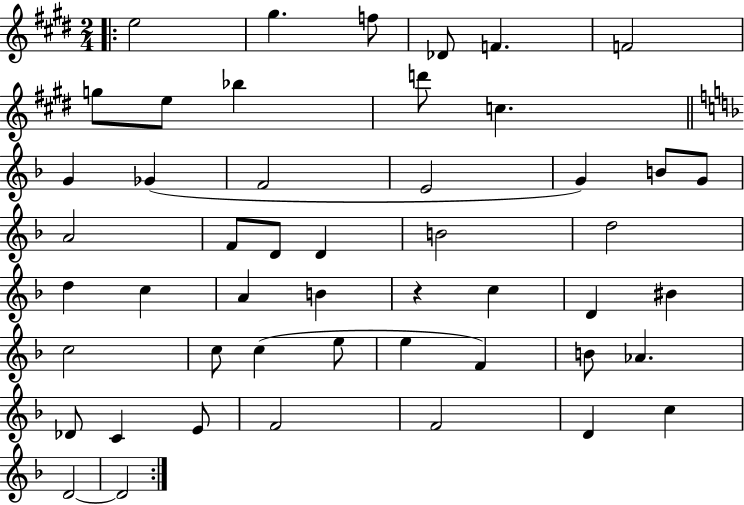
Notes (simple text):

E5/h G#5/q. F5/e Db4/e F4/q. F4/h G5/e E5/e Bb5/q D6/e C5/q. G4/q Gb4/q F4/h E4/h G4/q B4/e G4/e A4/h F4/e D4/e D4/q B4/h D5/h D5/q C5/q A4/q B4/q R/q C5/q D4/q B#4/q C5/h C5/e C5/q E5/e E5/q F4/q B4/e Ab4/q. Db4/e C4/q E4/e F4/h F4/h D4/q C5/q D4/h D4/h